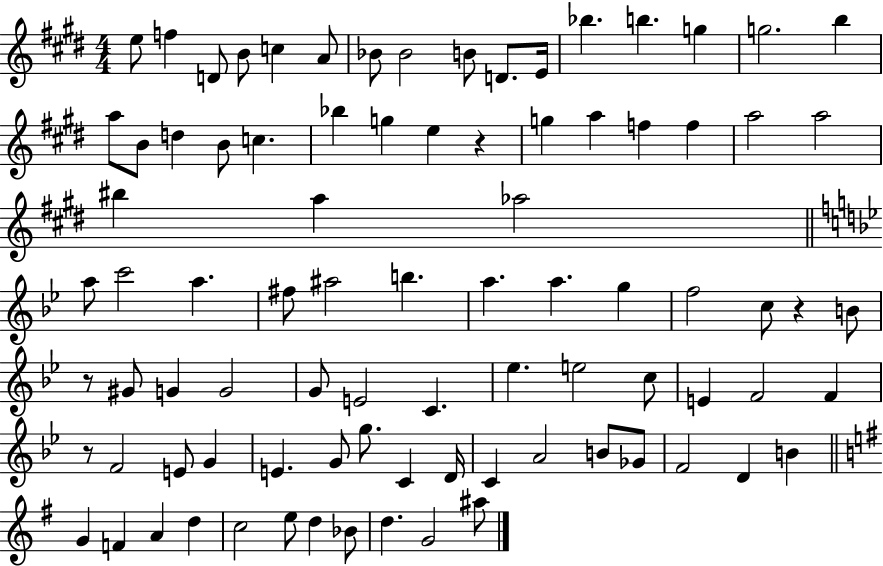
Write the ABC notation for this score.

X:1
T:
M:4/4
L:1/8
K:E
e =f2 =D B =c2 A | _B _B4 =B =D3/2 E/2 | _b3 =b3 =g2 | =g6 b2 |
a B =d2 B =c3 | _b2 =g2 e2 z2 | =g2 a2 =f2 =f2 | a4 a4 |
^b2 a2 _a4 ||
K:Gm
a c'4 a3 | ^f ^a4 =b3 | a3 a3 g2 | f4 c z2 =B |
z ^G =G2 =G4 | G =E4 C3 | e3 =e4 c | =E2 F4 F2 |
z F4 =E G2 | =E3 G g3/2 C2 D/2 | C2 A4 =B _G | F4 D2 =B2 ||
K:G
G2 =F2 A2 d2 | c4 e d2 _B | d3 G4 ^a |]